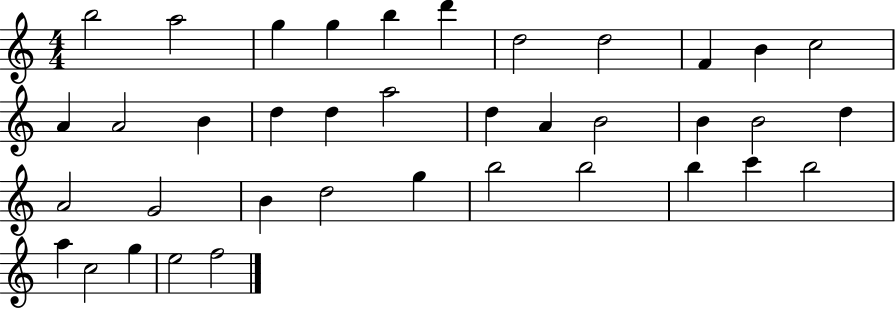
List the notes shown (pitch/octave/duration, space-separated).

B5/h A5/h G5/q G5/q B5/q D6/q D5/h D5/h F4/q B4/q C5/h A4/q A4/h B4/q D5/q D5/q A5/h D5/q A4/q B4/h B4/q B4/h D5/q A4/h G4/h B4/q D5/h G5/q B5/h B5/h B5/q C6/q B5/h A5/q C5/h G5/q E5/h F5/h